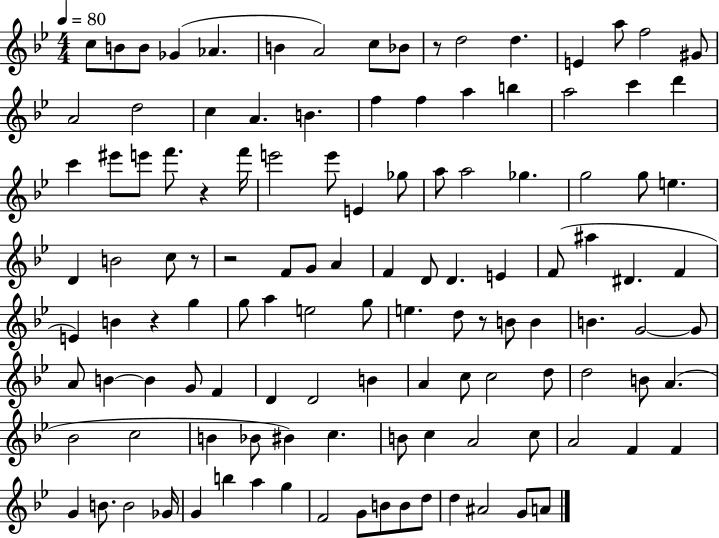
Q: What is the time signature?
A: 4/4